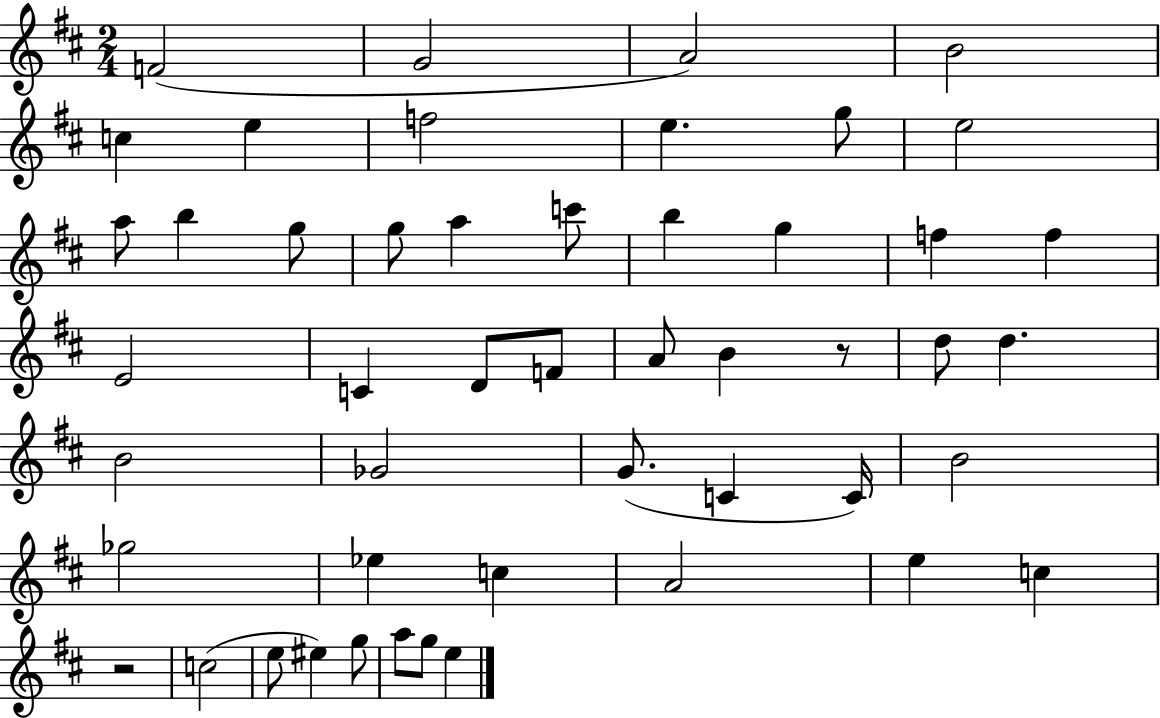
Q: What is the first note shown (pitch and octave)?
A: F4